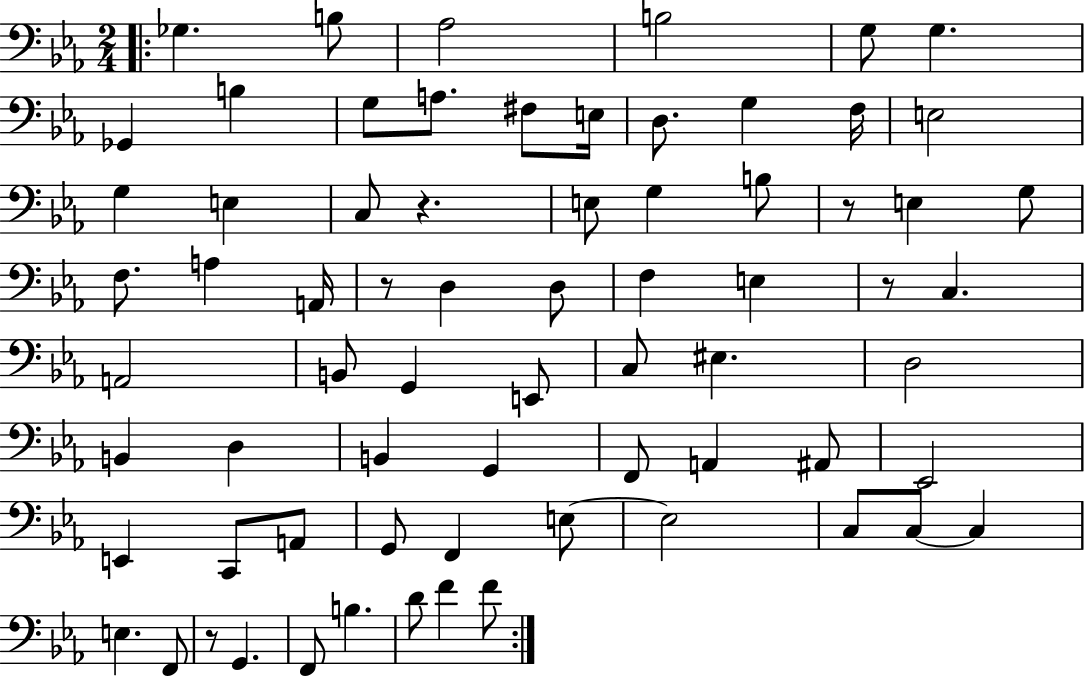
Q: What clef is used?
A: bass